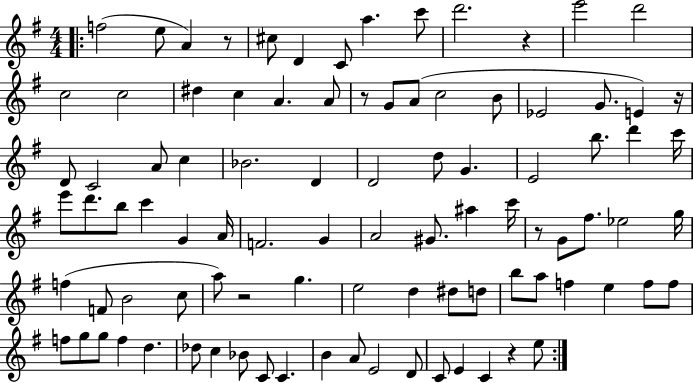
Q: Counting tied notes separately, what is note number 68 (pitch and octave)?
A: F5